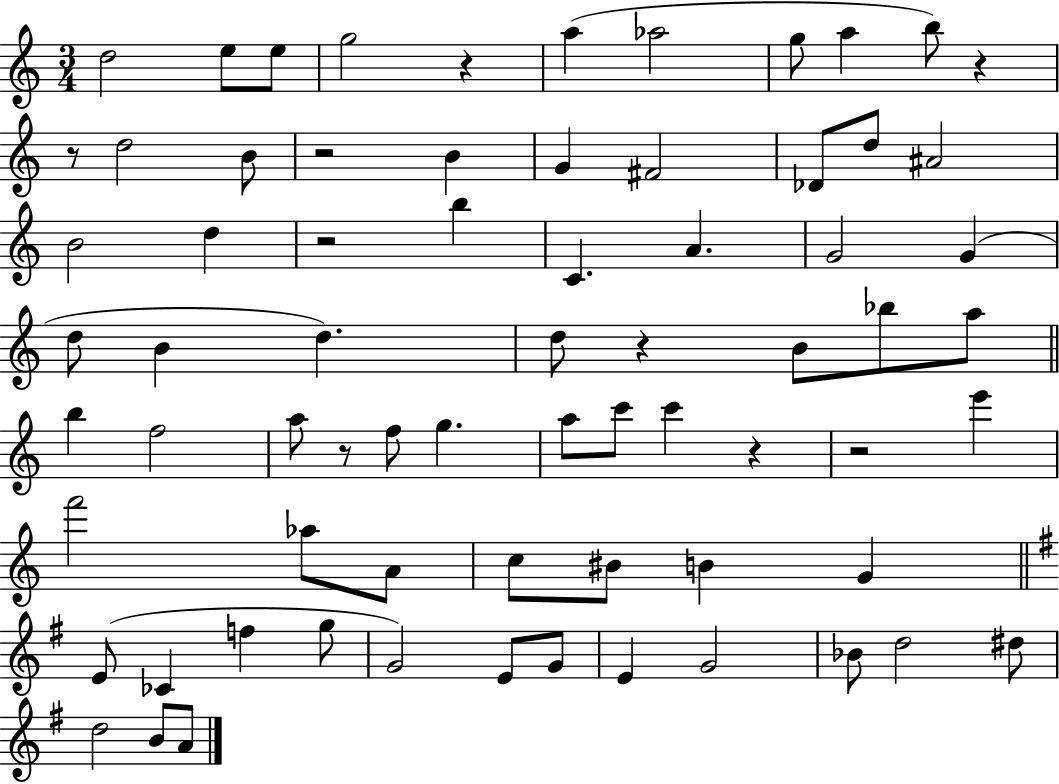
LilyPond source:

{
  \clef treble
  \numericTimeSignature
  \time 3/4
  \key c \major
  d''2 e''8 e''8 | g''2 r4 | a''4( aes''2 | g''8 a''4 b''8) r4 | \break r8 d''2 b'8 | r2 b'4 | g'4 fis'2 | des'8 d''8 ais'2 | \break b'2 d''4 | r2 b''4 | c'4. a'4. | g'2 g'4( | \break d''8 b'4 d''4.) | d''8 r4 b'8 bes''8 a''8 | \bar "||" \break \key a \minor b''4 f''2 | a''8 r8 f''8 g''4. | a''8 c'''8 c'''4 r4 | r2 e'''4 | \break f'''2 aes''8 a'8 | c''8 bis'8 b'4 g'4 | \bar "||" \break \key e \minor e'8( ces'4 f''4 g''8 | g'2) e'8 g'8 | e'4 g'2 | bes'8 d''2 dis''8 | \break d''2 b'8 a'8 | \bar "|."
}